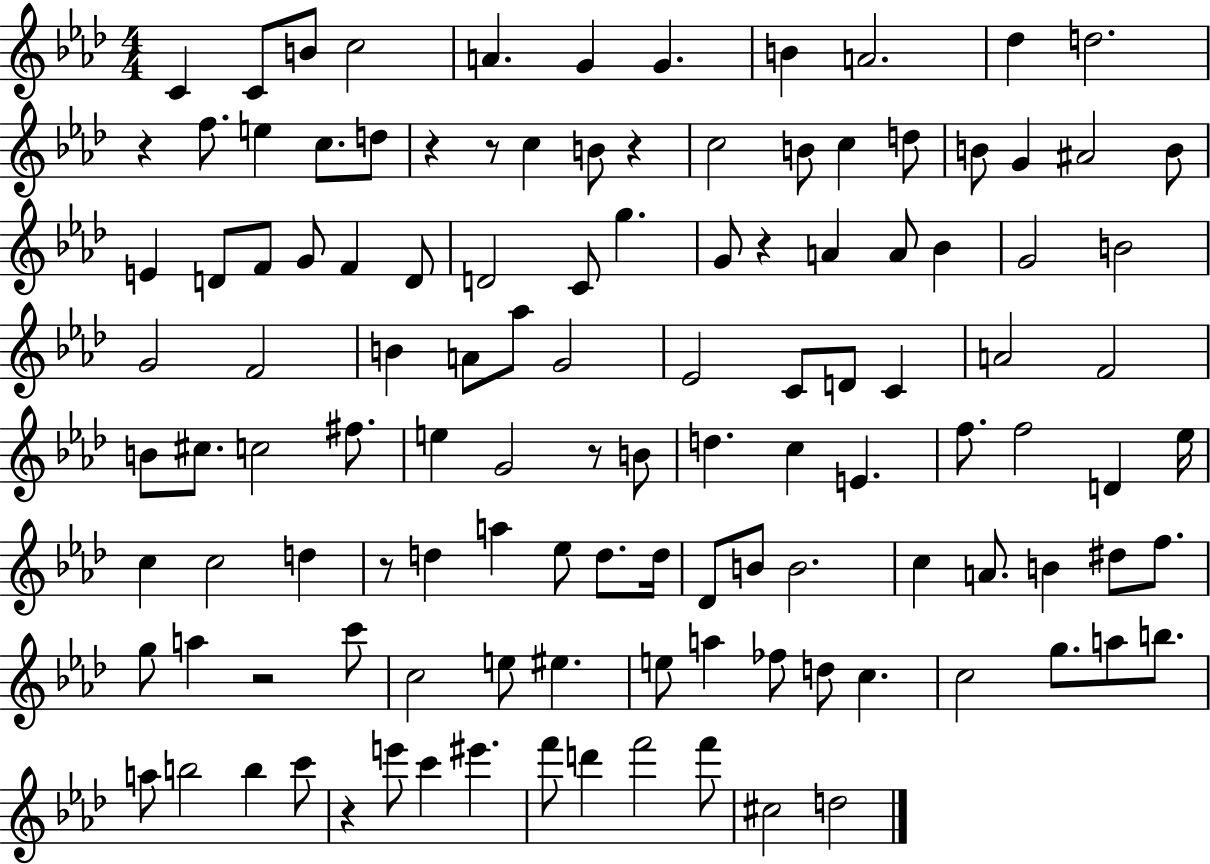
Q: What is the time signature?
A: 4/4